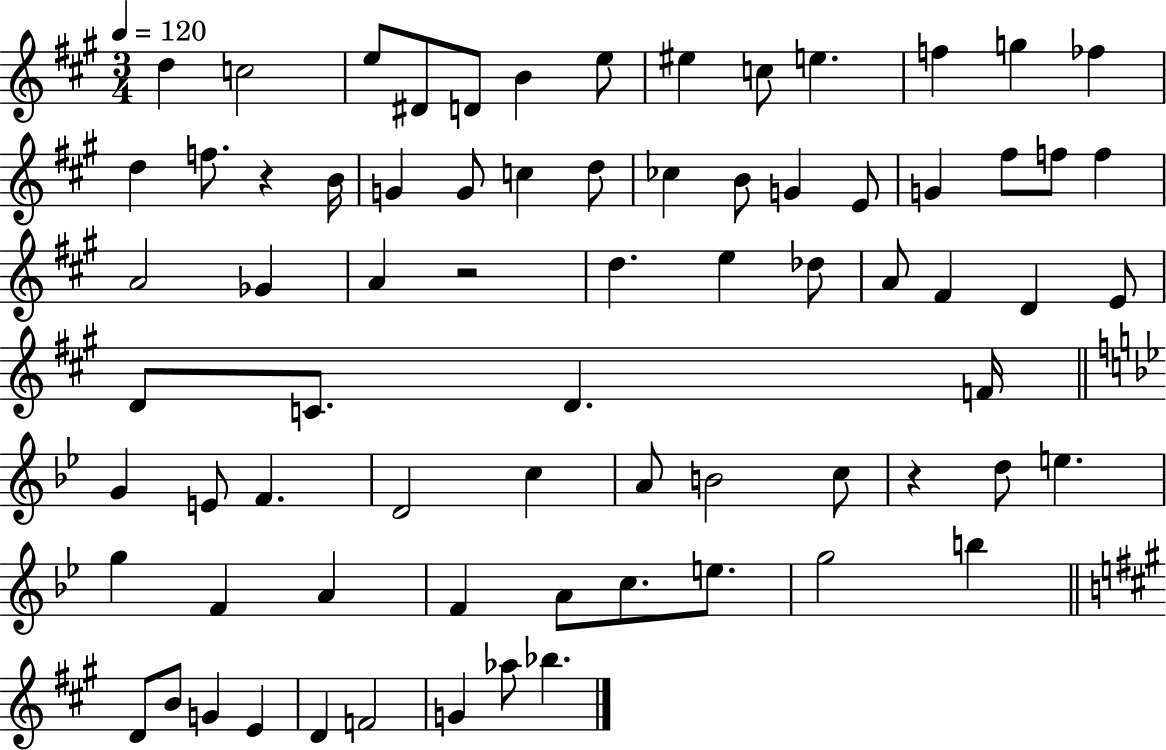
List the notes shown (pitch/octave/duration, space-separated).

D5/q C5/h E5/e D#4/e D4/e B4/q E5/e E#5/q C5/e E5/q. F5/q G5/q Fb5/q D5/q F5/e. R/q B4/s G4/q G4/e C5/q D5/e Cb5/q B4/e G4/q E4/e G4/q F#5/e F5/e F5/q A4/h Gb4/q A4/q R/h D5/q. E5/q Db5/e A4/e F#4/q D4/q E4/e D4/e C4/e. D4/q. F4/s G4/q E4/e F4/q. D4/h C5/q A4/e B4/h C5/e R/q D5/e E5/q. G5/q F4/q A4/q F4/q A4/e C5/e. E5/e. G5/h B5/q D4/e B4/e G4/q E4/q D4/q F4/h G4/q Ab5/e Bb5/q.